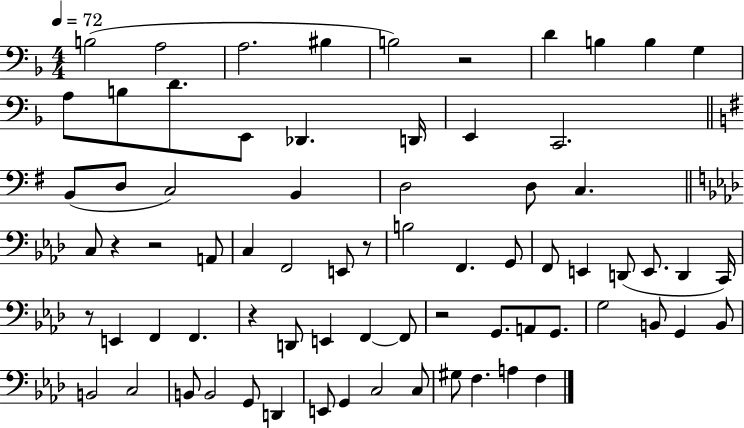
X:1
T:
M:4/4
L:1/8
Q:1/4=72
K:F clef=bass
(=B,4 A,4 | A,6 ^B,2 | =B,4) z4 | D2 =B,2 =B,2 G,2 |
A, =B, D3/2 E,, _D,,3 =D,,/2 | E,,2 C,,6 ||
K:Em clef=bass
(B,, D, C,4) B,,2 | D,4 D, C,3 ||
K:Fm clef=bass
C, z2 z4 =A,, | C,2 F,,4 =E,, z | =B,4 F,,3 G,, | F,, =E,,2 (=D,, =E,,3/2 =D,,2 C,,/2) |
z =E,,2 F,,2 F,,3 | z2 =D,, =E,,2 F,,2- F,, | z4 G,,3/2 =A,, G,,3/2 | G,4 =B,, G,,2 =B,, |
=B,,4 C,4 | =B,, =B,,4 G,, =D,,2 | =E,, G,,2 C,4 C, | ^G, F,3 =A,2 F,2 |]